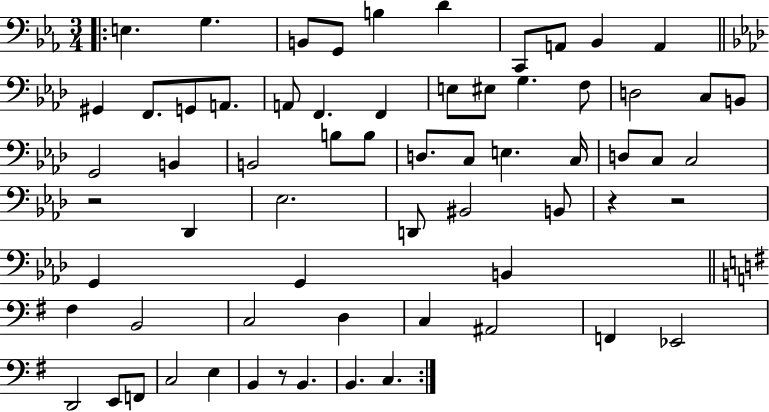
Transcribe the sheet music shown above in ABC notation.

X:1
T:
M:3/4
L:1/8
K:Eb clef=bass
|: =E,3 G,3 | =B,, G,, =B,2 D2 | C,, =A,, B,,2 =A,,2 ||
K:Ab clef=bass
^G,,2 F,,3/2 =G,, =A,,3/2 | =A,, F,,3 F,,2 | =E, ^E, G,3 F, | =D,4 C, =B,, |
G,,4 =B,,2 | =B,,4 =B, =B, | =D,3/2 C, =E,3 C,/2 | =D, C, C,4 |
z4 D,,2 | E,6 | =D,, ^B,,4 =B,, | z2 z4 |
G,,2 G,,2 =B,,2 ||
K:Em clef=bass
F,2 B,,4 | C,4 D,2 | C,2 ^A,,4 | =F,,2 _E,,4 |
D,,4 E,, =F,, | C,4 E,2 | B,,2 z B,,3 | B,,3 C,3 :|